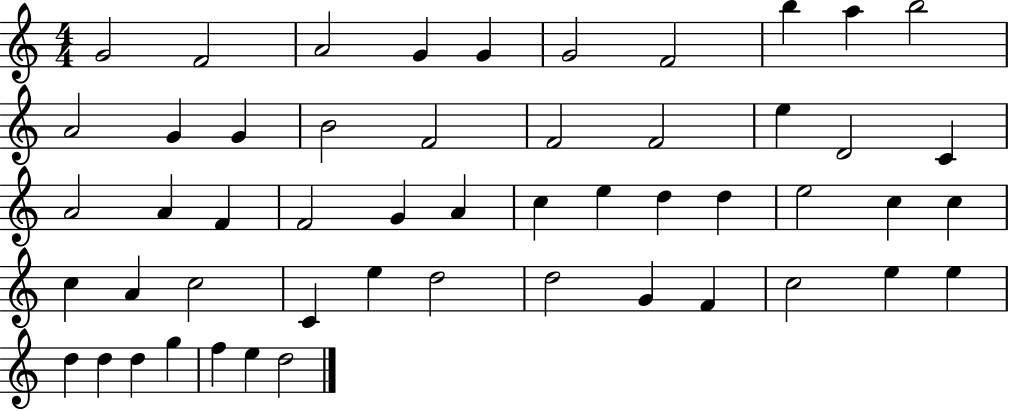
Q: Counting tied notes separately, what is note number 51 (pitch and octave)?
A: E5